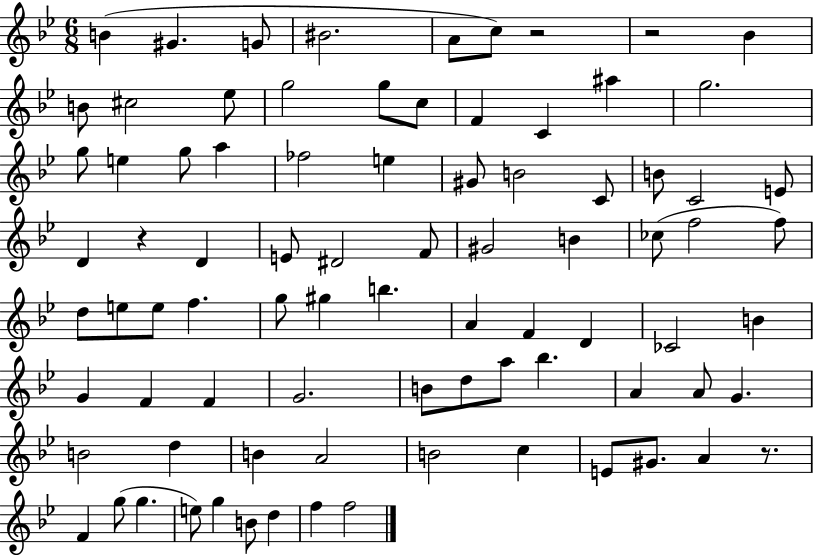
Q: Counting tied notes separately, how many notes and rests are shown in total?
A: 84